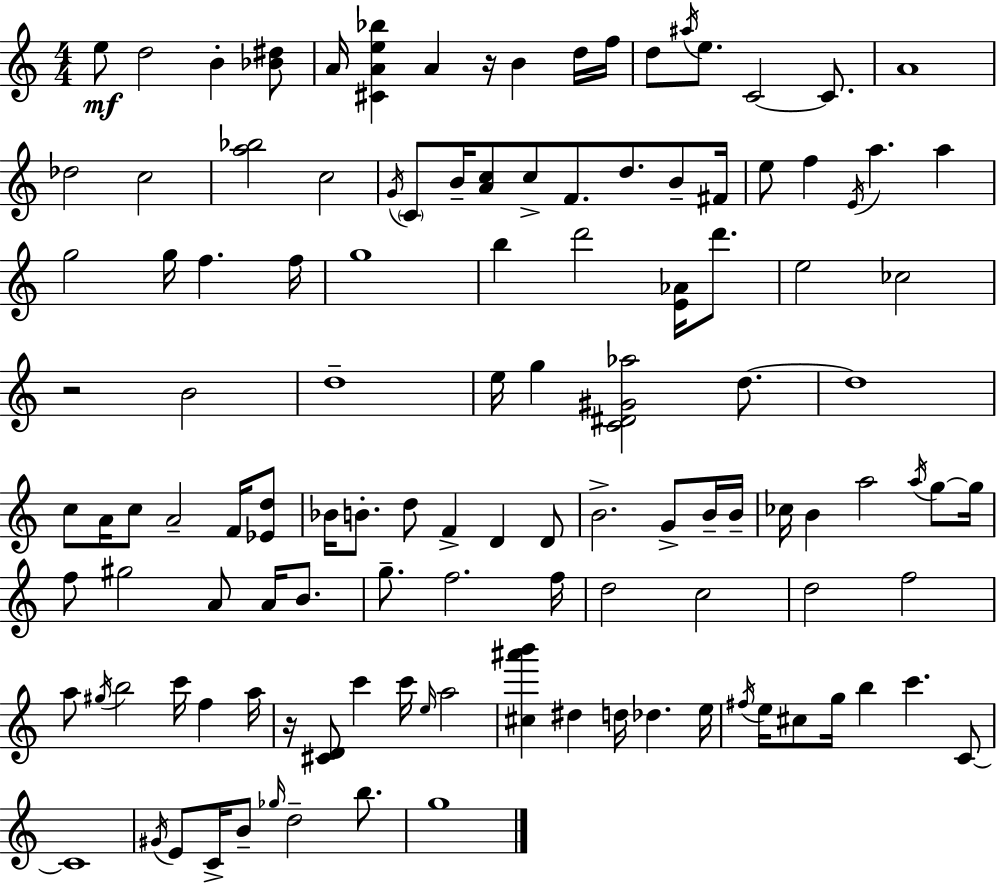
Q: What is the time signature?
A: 4/4